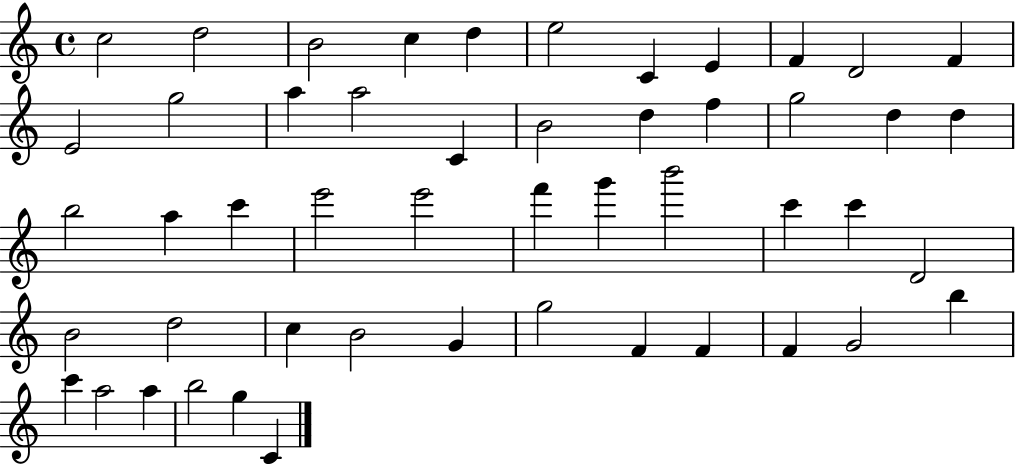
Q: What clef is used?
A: treble